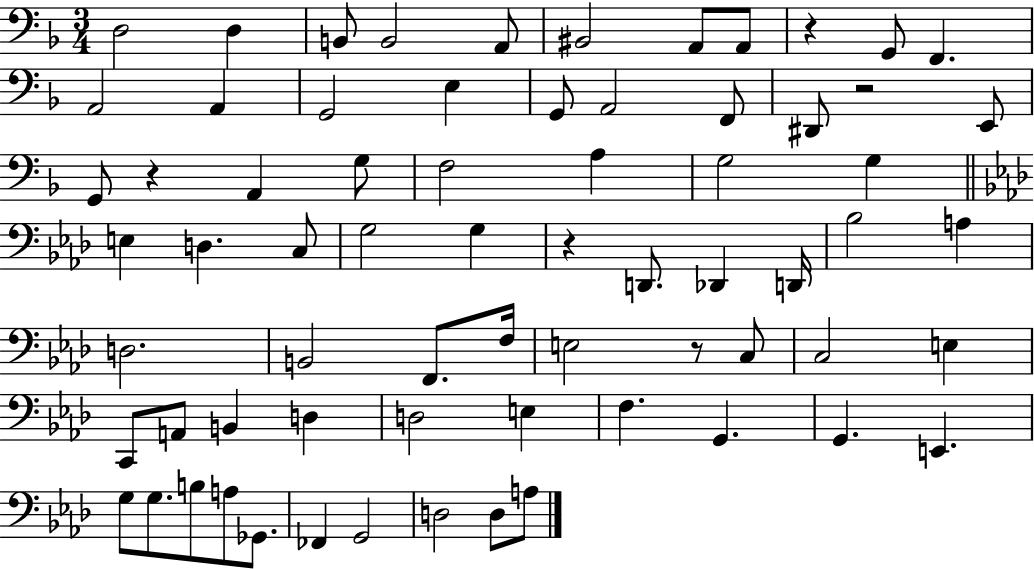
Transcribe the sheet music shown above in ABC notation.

X:1
T:
M:3/4
L:1/8
K:F clef=bass
D,4 D,2 | =B,, =B,,4 A,, | ^B,,4 A,, A,, | z2 G,, F,,3 |
A,,4 A,,2 | G,,4 E,2 | G,, A,,4 F,, | ^D,, z4 E,, |
G,, z2 A,,2 G, | F,4 A,2 | G,4 G,2 ||
K:Ab clef=bass
=E,2 =D,3 C, | G,4 G,2 | z2 =D,,3/2 _D,,2 =D,,/2 | B,4 =A,2 |
=D,6 | =B,,4 F,,3/2 F,/2 | =E,4 z C, | C,4 =E,2 |
C,, =A,, =B,,2 =D,2 | =D,4 =E,2 | F,3 G,,3 | G,,3 =E,,3 |
G, G,3/2 =B, =A, _G,,3/2 | _F,,2 G,,4 | =D,4 =D, =A, |]